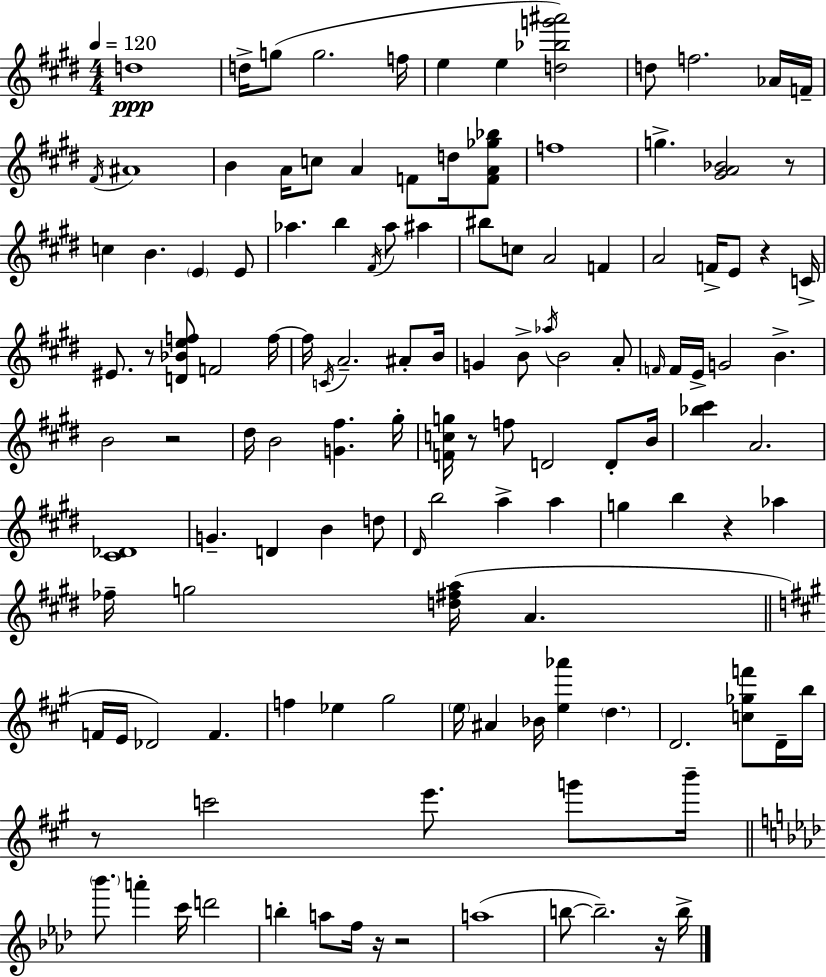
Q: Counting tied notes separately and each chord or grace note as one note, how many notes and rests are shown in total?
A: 129